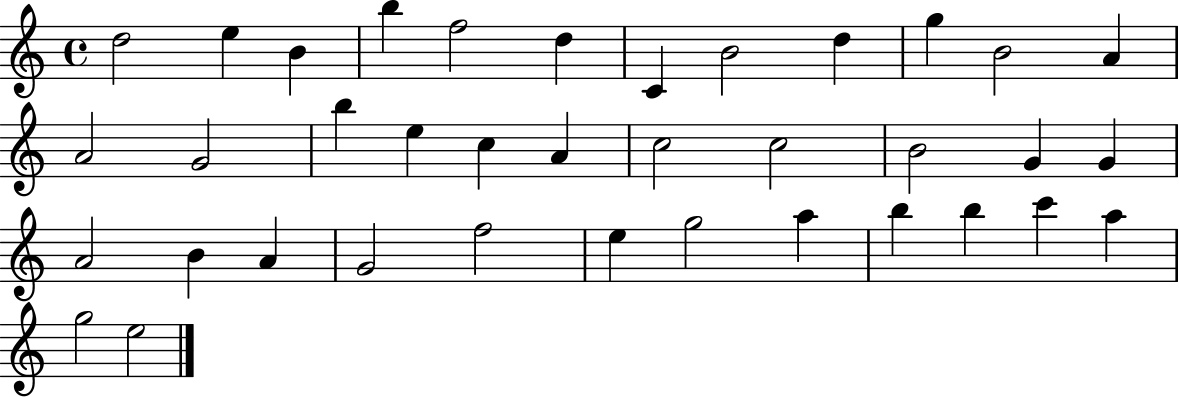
D5/h E5/q B4/q B5/q F5/h D5/q C4/q B4/h D5/q G5/q B4/h A4/q A4/h G4/h B5/q E5/q C5/q A4/q C5/h C5/h B4/h G4/q G4/q A4/h B4/q A4/q G4/h F5/h E5/q G5/h A5/q B5/q B5/q C6/q A5/q G5/h E5/h